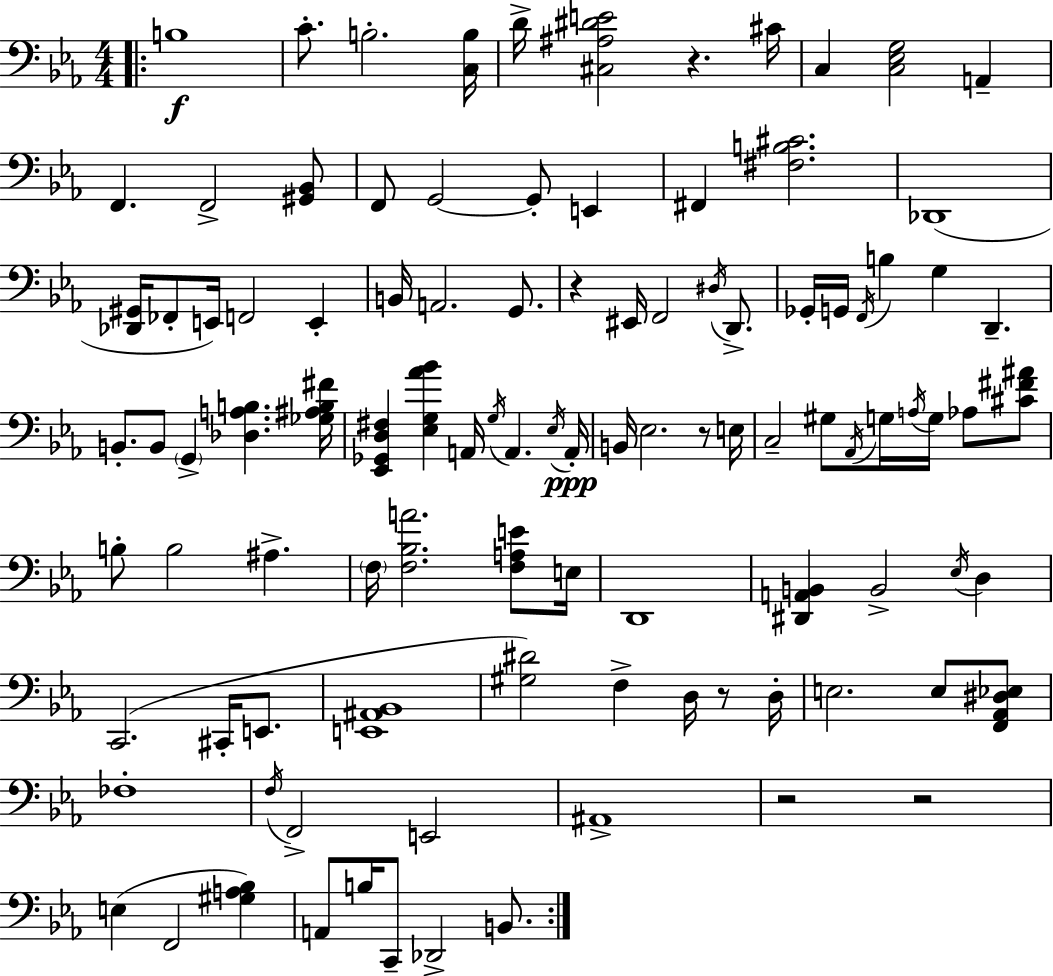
{
  \clef bass
  \numericTimeSignature
  \time 4/4
  \key c \minor
  \repeat volta 2 { \bar ".|:" b1\f | c'8.-. b2.-. <c b>16 | d'16-> <cis ais dis' e'>2 r4. cis'16 | c4 <c ees g>2 a,4-- | \break f,4. f,2-> <gis, bes,>8 | f,8 g,2~ g,8-. e,4 | fis,4 <fis b cis'>2. | des,1( | \break <des, gis,>16 fes,8-. e,16) f,2 e,4-. | b,16 a,2. g,8. | r4 eis,16 f,2 \acciaccatura { dis16 } d,8.-> | ges,16-. g,16 \acciaccatura { f,16 } b4 g4 d,4.-- | \break b,8.-. b,8 \parenthesize g,4-> <des a b>4. <ges ais b fis'>16 | <ees, ges, d fis>4 <ees g aes' bes'>4 a,16 \acciaccatura { g16 } a,4. \acciaccatura { ees16 } a,16-.\ppp | b,16 ees2. r8 e16 | c2-- gis8 \acciaccatura { aes,16 } g16 \acciaccatura { a16 } g16 aes8 <cis' fis' ais'>8 | \break b8-. b2 ais4.-> | \parenthesize f16 <f bes a'>2. <f a e'>8 e16 | d,1 | <dis, a, b,>4 b,2-> \acciaccatura { ees16 } d4 | \break c,2.( cis,16-. e,8. | <e, ais, bes,>1 | <gis dis'>2) f4-> d16 r8 d16-. | e2. e8 <f, aes, dis ees>8 | \break fes1-. | \acciaccatura { f16 } f,2-> e,2 | ais,1-> | r2 r2 | \break e4( f,2 <gis a bes>4) | a,8 b16 c,8-- des,2-> b,8. | }
}